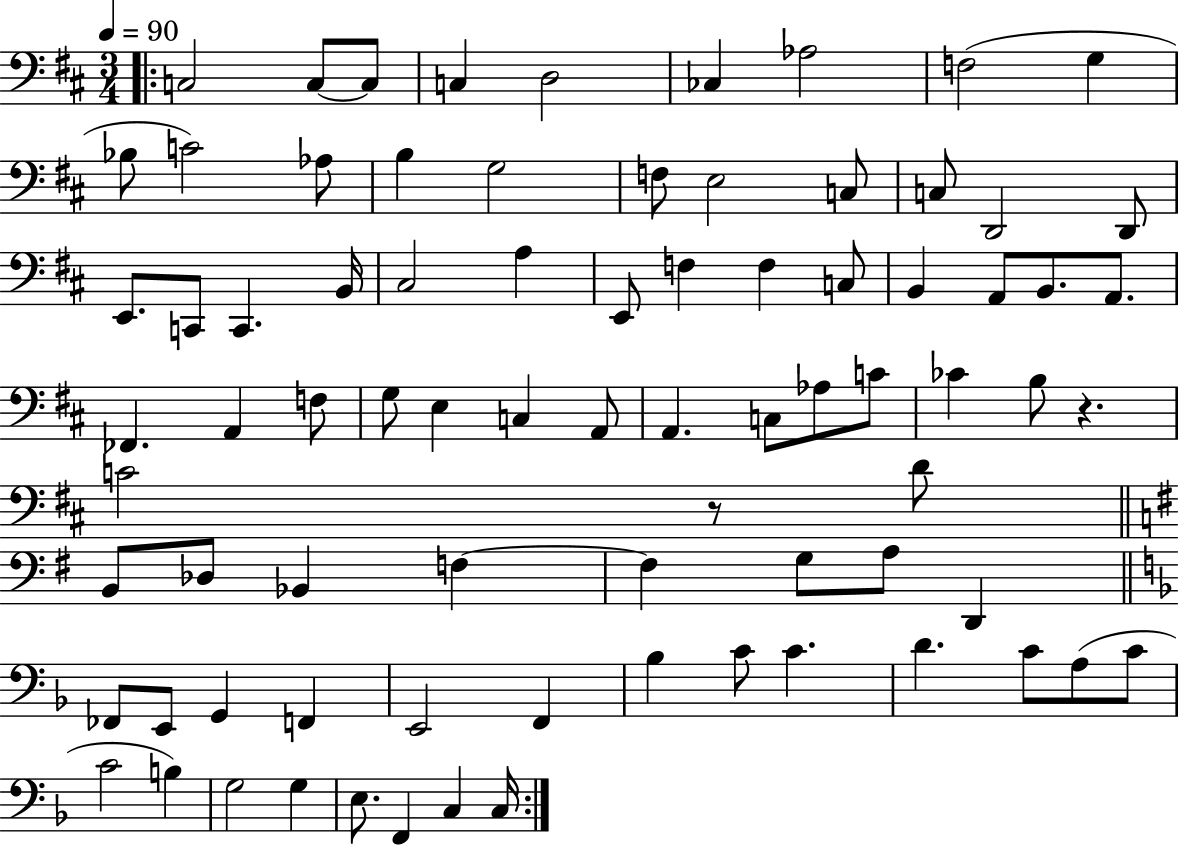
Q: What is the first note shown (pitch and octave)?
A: C3